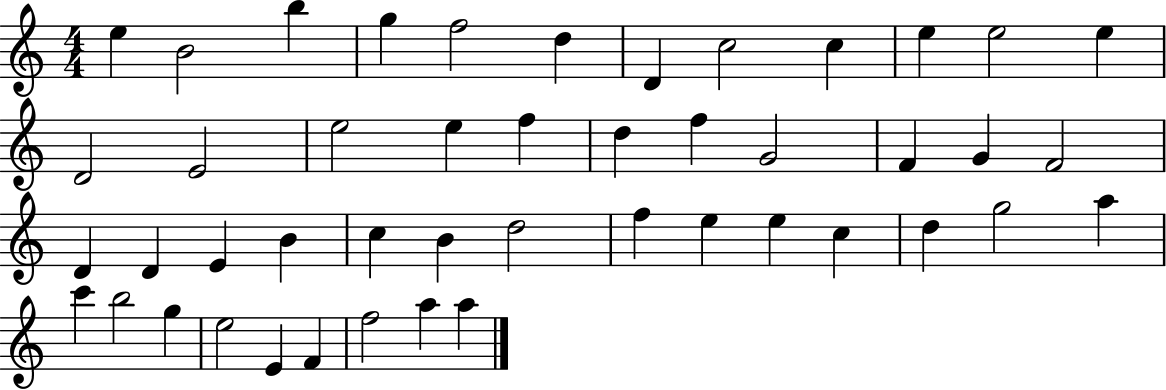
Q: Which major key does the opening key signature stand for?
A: C major